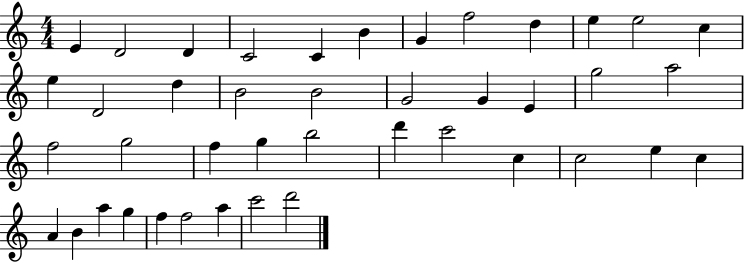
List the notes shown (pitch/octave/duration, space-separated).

E4/q D4/h D4/q C4/h C4/q B4/q G4/q F5/h D5/q E5/q E5/h C5/q E5/q D4/h D5/q B4/h B4/h G4/h G4/q E4/q G5/h A5/h F5/h G5/h F5/q G5/q B5/h D6/q C6/h C5/q C5/h E5/q C5/q A4/q B4/q A5/q G5/q F5/q F5/h A5/q C6/h D6/h